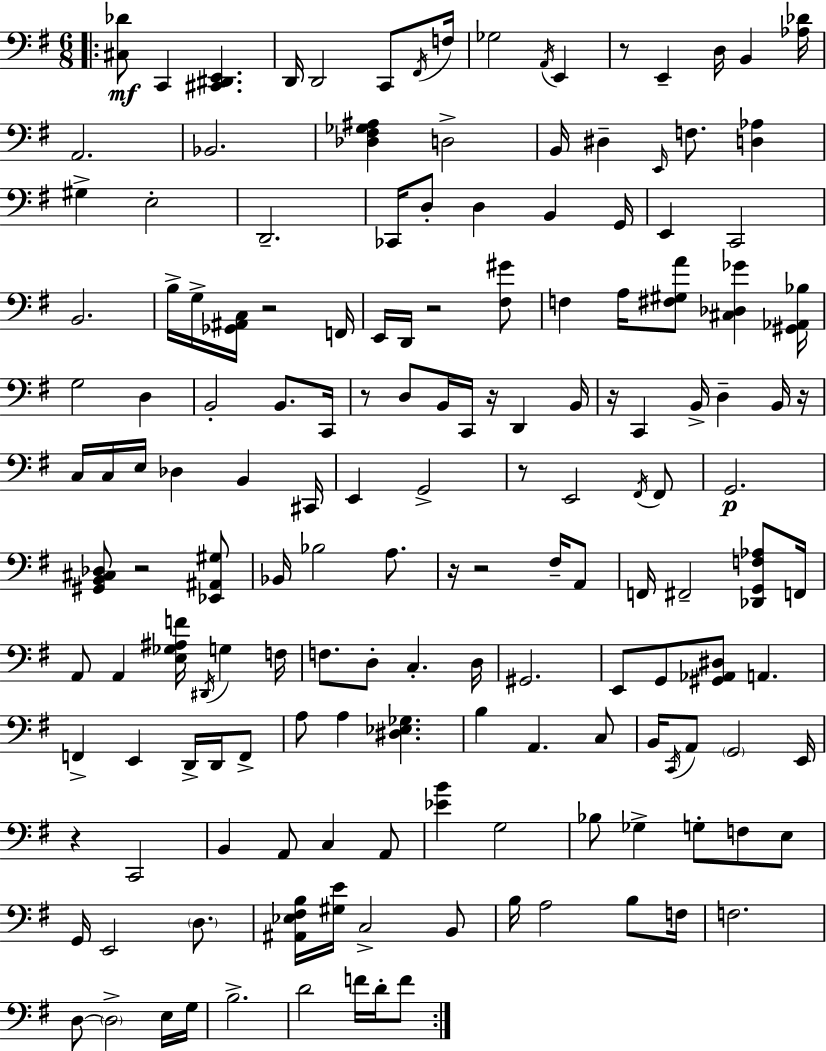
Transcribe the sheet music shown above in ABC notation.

X:1
T:
M:6/8
L:1/8
K:G clef=bass
|: !mf![^C,_D] =C,,2 [^C,,^D,,E,,]3 | D,,/2 D,,4 C,, {/F,,/2} =F,/2 | _G,4 {/A,,/2} E,,2 | z !tenuto!E,,2 D,/2 B,,2 [_A,_D]/2 |
A,,6 | _B,,6 | [_D,F,_G,^A,]2 !accent!=D,4 | B,,/2 !tenuto!^D,2 {E,,/2} =F,3/2 [=D,_A,]2 |
!accent!^G,2 .E,4 | !tenuto!D,,6 | _C,,/2 .D, D,2 B,,2 G,,/2 | E,,2 C,,4 |
B,,6 | !accent!B,/2 !accent!G,/2 [_G,,^A,,C,]/2 z4 =F,,/2 | E,,/2 D,,/2 z4 [F,^G] | =F,2 A,/2 [^F,^G,A] [^C,_D,_G]2 [^G,,_A,,_B,]/2 |
G,4 D,2 | .B,,4 B,,3/2 C,,/2 | z D, B,,/2 C,,/2 z/2 D,,2 B,,/2 | z/2 C,,2 !accent!B,,/2 !tenuto!D,2 B,,/2 z/2 |
C,/2 C,/2 E,/2 _D,2 B,,2 ^C,,/2 | E,,2 !accent!G,,4 | z E,,4 {/F,,/2} F,, | !p!G,,6 |
[^G,,B,,^C,_D,] z4 [_E,,^A,,^G,] | _B,,/2 _B,4 A,3/2 | z/2 z4 !tenuto!F,/2 A,, | =F,,/2 !tenuto!^F,,4 [_D,,G,,=F,_A,] =F,,/2 |
A,, A,,2 [E,_G,^A,=F]/2 {/^D,,/2} =G,2 =F,/2 | =F,3/2 .D, .C,3 D,/2 | ^G,,6 | E,, G,, [^G,,_A,,^D,] =A,,3 |
!accent!=F,,2 E,,2 !accent!D,,/2 D,,/2 !accent!=F,, | A, A,2 [^D,_E,_G,]3 | B,2 A,,3 C, | B,,/2 {/C,,/2} A,, G,,4 E,,/2 |
z2 C,,4 | B,,2 A,, C,2 A,, | [_EB]2 G,4 | _B, !accent!_G,2 .=G, =F, E, |
G,,/2 E,,4 D,3/2 | [^A,,_E,F,B,]/2 [^G,=E]/2 !accent!C,4 B,, | B,/2 A,4 B, =F,/2 | =F,6 |
D,- !accent!D,4 E,/2 G,/2 | !accent!B,6 | D4 =F/2 .D/2 =F :|